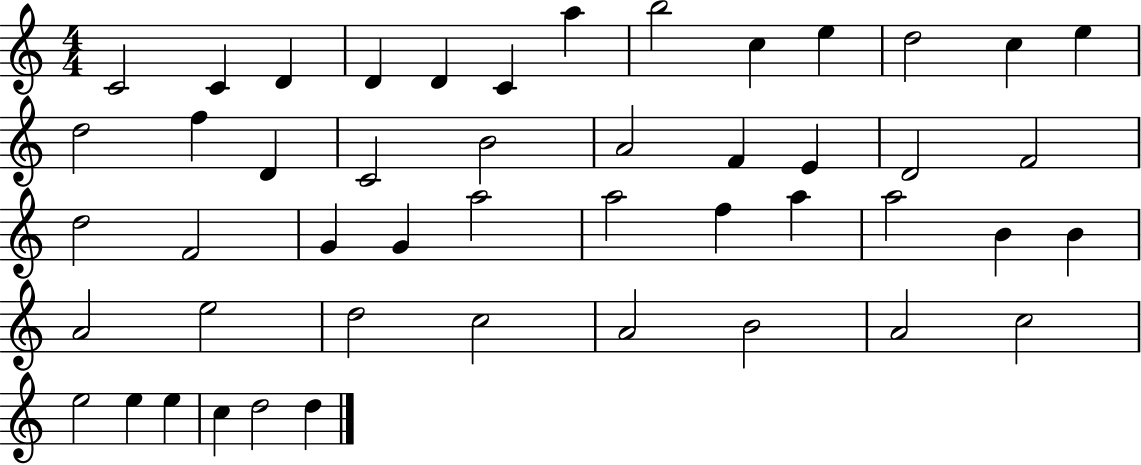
{
  \clef treble
  \numericTimeSignature
  \time 4/4
  \key c \major
  c'2 c'4 d'4 | d'4 d'4 c'4 a''4 | b''2 c''4 e''4 | d''2 c''4 e''4 | \break d''2 f''4 d'4 | c'2 b'2 | a'2 f'4 e'4 | d'2 f'2 | \break d''2 f'2 | g'4 g'4 a''2 | a''2 f''4 a''4 | a''2 b'4 b'4 | \break a'2 e''2 | d''2 c''2 | a'2 b'2 | a'2 c''2 | \break e''2 e''4 e''4 | c''4 d''2 d''4 | \bar "|."
}